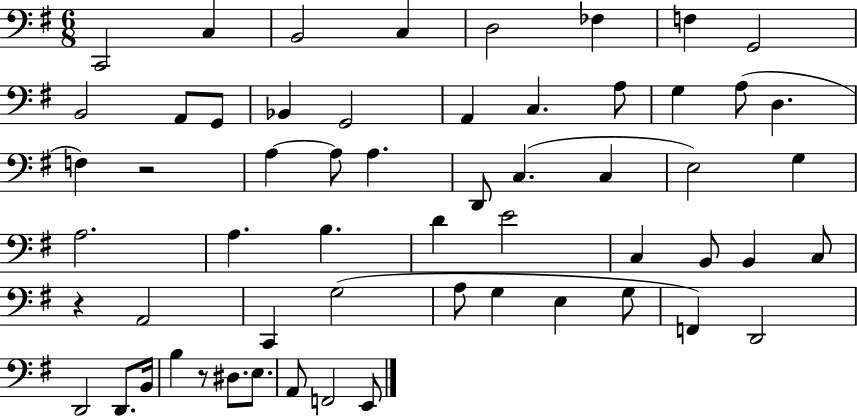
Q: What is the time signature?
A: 6/8